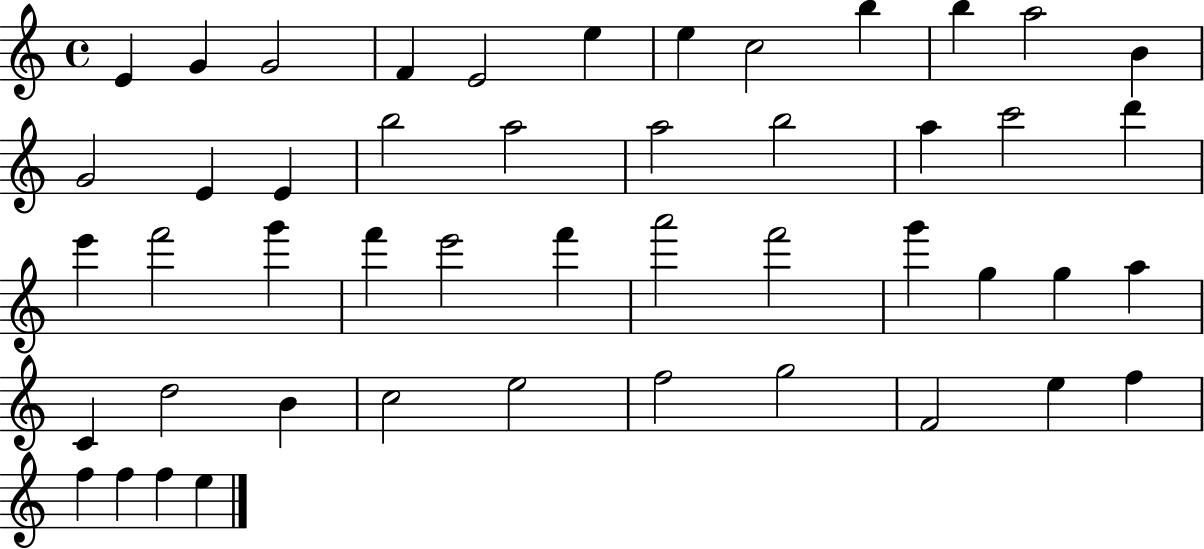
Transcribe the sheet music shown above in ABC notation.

X:1
T:
M:C
L:1/8
K:C
E2 G2 G4 | F2 E4 e2 | e2 c4 b2 | b2 a4 B2 |
G4 E2 E2 | b4 a4 | a4 b4 | a2 c'4 d'2 |
e'2 f'4 g'2 | f'2 e'4 f'2 | a'4 f'4 | g'2 g2 g2 a2 |
C2 d4 B2 | c4 e4 | f4 g4 | F4 e2 f2 |
f2 f2 f2 e2 |]